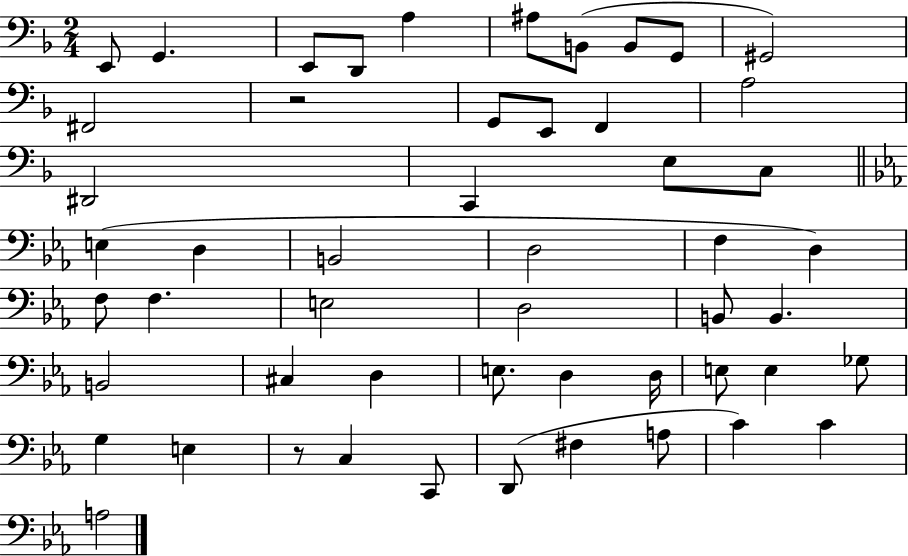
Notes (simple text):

E2/e G2/q. E2/e D2/e A3/q A#3/e B2/e B2/e G2/e G#2/h F#2/h R/h G2/e E2/e F2/q A3/h D#2/h C2/q E3/e C3/e E3/q D3/q B2/h D3/h F3/q D3/q F3/e F3/q. E3/h D3/h B2/e B2/q. B2/h C#3/q D3/q E3/e. D3/q D3/s E3/e E3/q Gb3/e G3/q E3/q R/e C3/q C2/e D2/e F#3/q A3/e C4/q C4/q A3/h